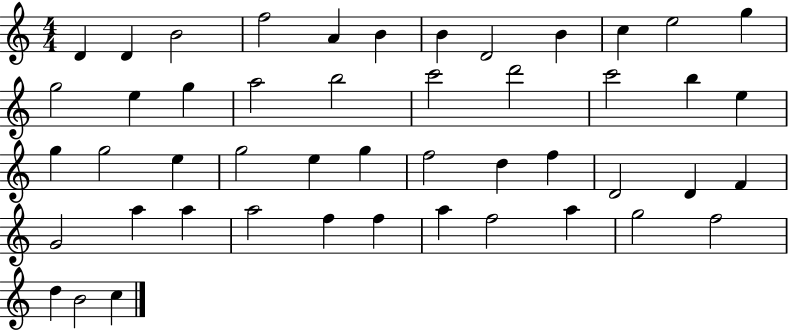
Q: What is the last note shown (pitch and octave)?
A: C5